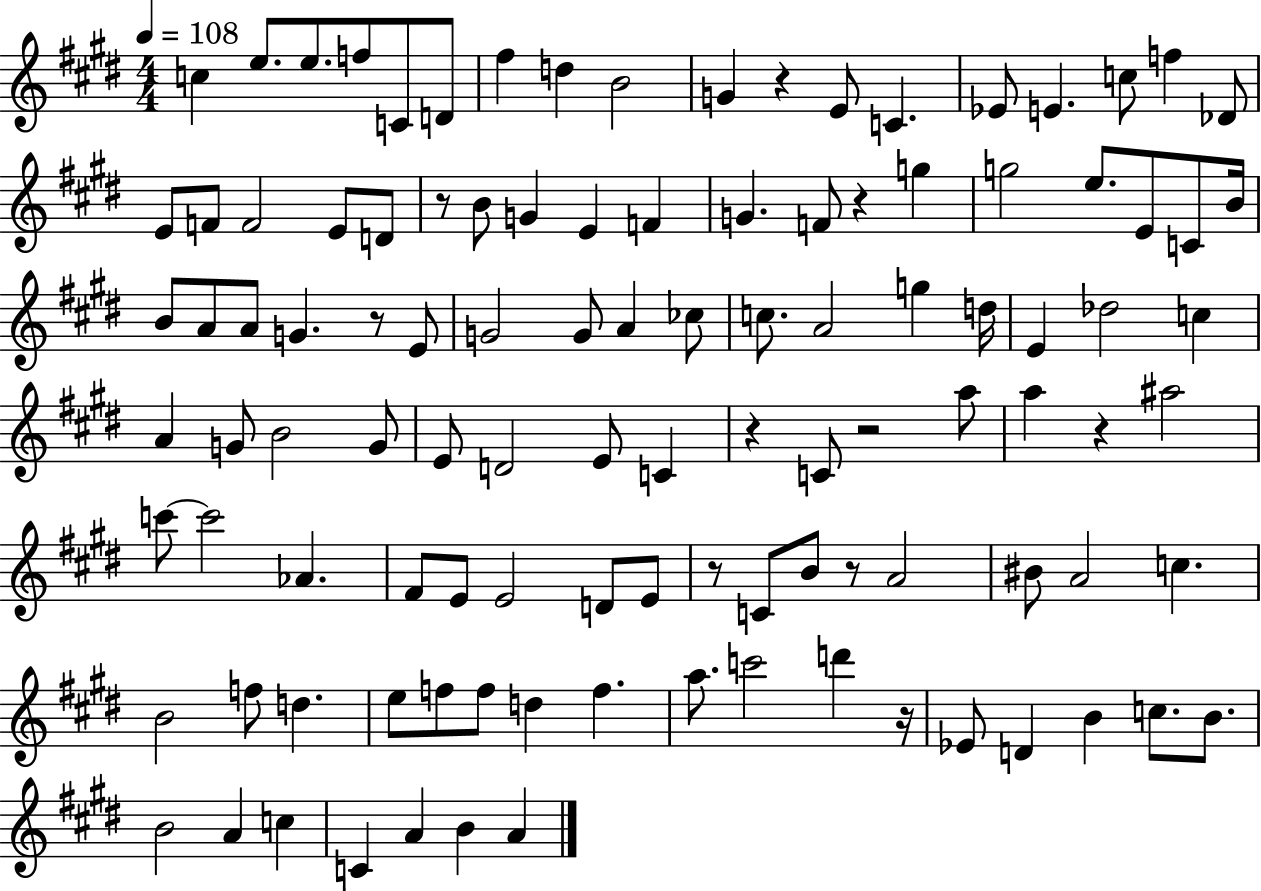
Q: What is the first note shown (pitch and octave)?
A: C5